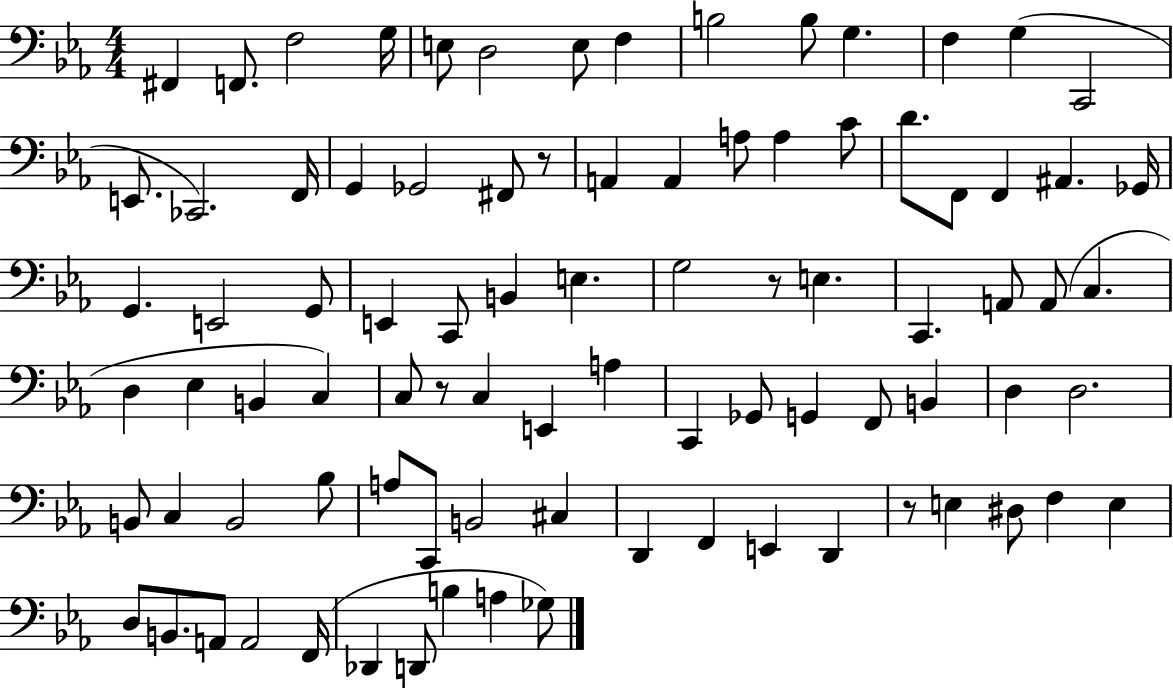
{
  \clef bass
  \numericTimeSignature
  \time 4/4
  \key ees \major
  fis,4 f,8. f2 g16 | e8 d2 e8 f4 | b2 b8 g4. | f4 g4( c,2 | \break e,8. ces,2.) f,16 | g,4 ges,2 fis,8 r8 | a,4 a,4 a8 a4 c'8 | d'8. f,8 f,4 ais,4. ges,16 | \break g,4. e,2 g,8 | e,4 c,8 b,4 e4. | g2 r8 e4. | c,4. a,8 a,8( c4. | \break d4 ees4 b,4 c4) | c8 r8 c4 e,4 a4 | c,4 ges,8 g,4 f,8 b,4 | d4 d2. | \break b,8 c4 b,2 bes8 | a8 c,8 b,2 cis4 | d,4 f,4 e,4 d,4 | r8 e4 dis8 f4 e4 | \break d8 b,8. a,8 a,2 f,16( | des,4 d,8 b4 a4 ges8) | \bar "|."
}